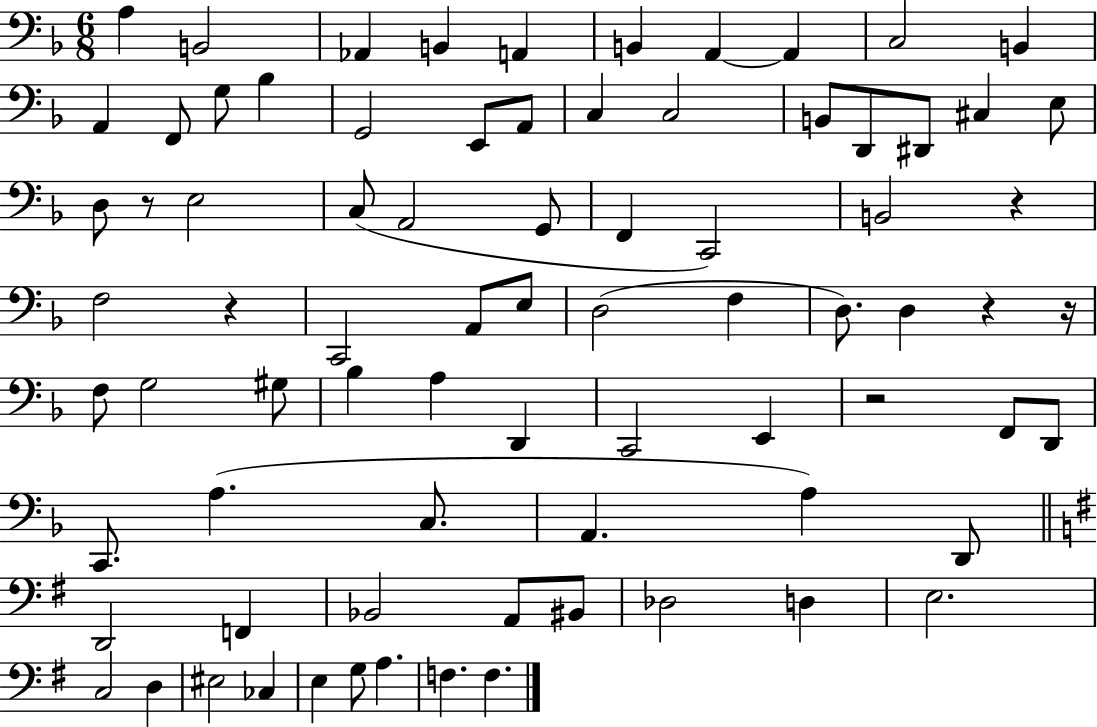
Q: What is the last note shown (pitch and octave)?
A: F3